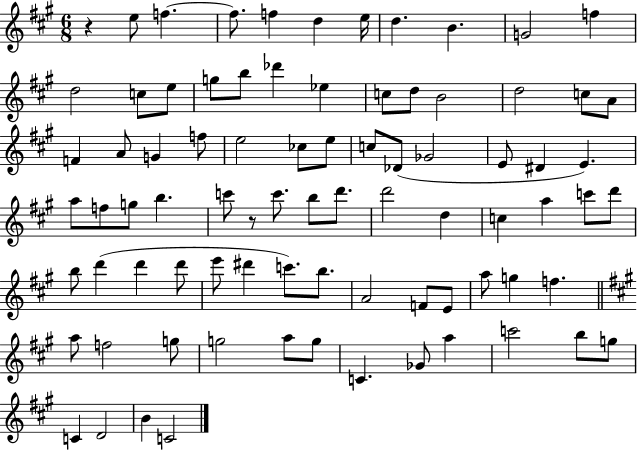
R/q E5/e F5/q. F5/e. F5/q D5/q E5/s D5/q. B4/q. G4/h F5/q D5/h C5/e E5/e G5/e B5/e Db6/q Eb5/q C5/e D5/e B4/h D5/h C5/e A4/e F4/q A4/e G4/q F5/e E5/h Cb5/e E5/e C5/e Db4/e Gb4/h E4/e D#4/q E4/q. A5/e F5/e G5/e B5/q. C6/e R/e C6/e. B5/e D6/e. D6/h D5/q C5/q A5/q C6/e D6/e B5/e D6/q D6/q D6/e E6/e D#6/q C6/e. B5/e. A4/h F4/e E4/e A5/e G5/q F5/q. A5/e F5/h G5/e G5/h A5/e G5/e C4/q. Gb4/e A5/q C6/h B5/e G5/e C4/q D4/h B4/q C4/h